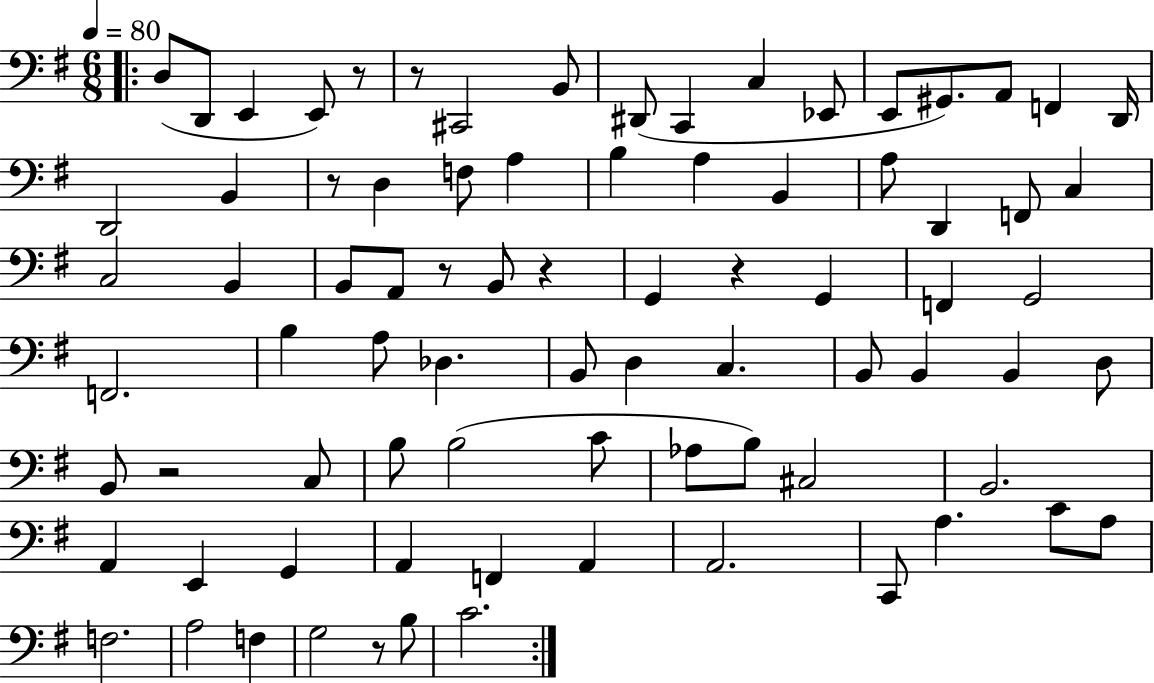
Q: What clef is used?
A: bass